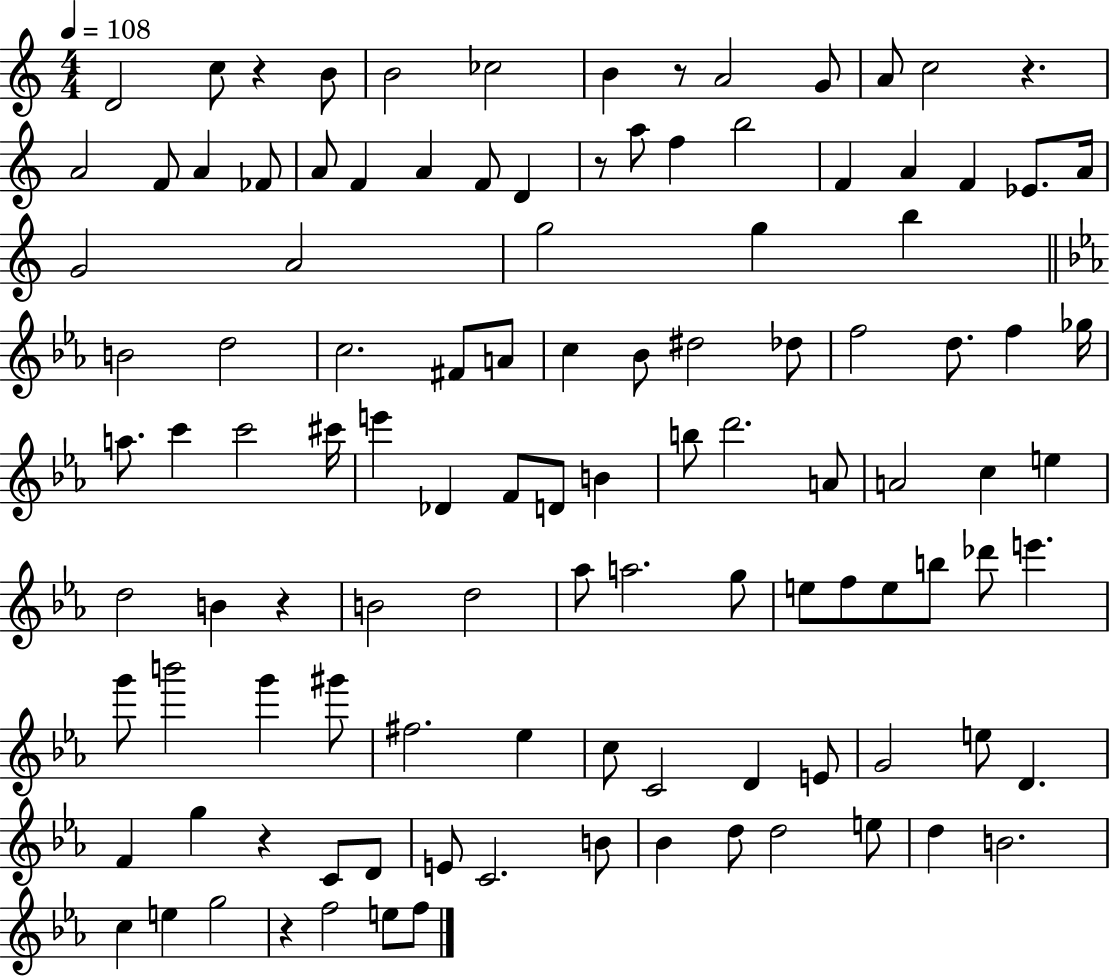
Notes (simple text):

D4/h C5/e R/q B4/e B4/h Cb5/h B4/q R/e A4/h G4/e A4/e C5/h R/q. A4/h F4/e A4/q Fb4/e A4/e F4/q A4/q F4/e D4/q R/e A5/e F5/q B5/h F4/q A4/q F4/q Eb4/e. A4/s G4/h A4/h G5/h G5/q B5/q B4/h D5/h C5/h. F#4/e A4/e C5/q Bb4/e D#5/h Db5/e F5/h D5/e. F5/q Gb5/s A5/e. C6/q C6/h C#6/s E6/q Db4/q F4/e D4/e B4/q B5/e D6/h. A4/e A4/h C5/q E5/q D5/h B4/q R/q B4/h D5/h Ab5/e A5/h. G5/e E5/e F5/e E5/e B5/e Db6/e E6/q. G6/e B6/h G6/q G#6/e F#5/h. Eb5/q C5/e C4/h D4/q E4/e G4/h E5/e D4/q. F4/q G5/q R/q C4/e D4/e E4/e C4/h. B4/e Bb4/q D5/e D5/h E5/e D5/q B4/h. C5/q E5/q G5/h R/q F5/h E5/e F5/e